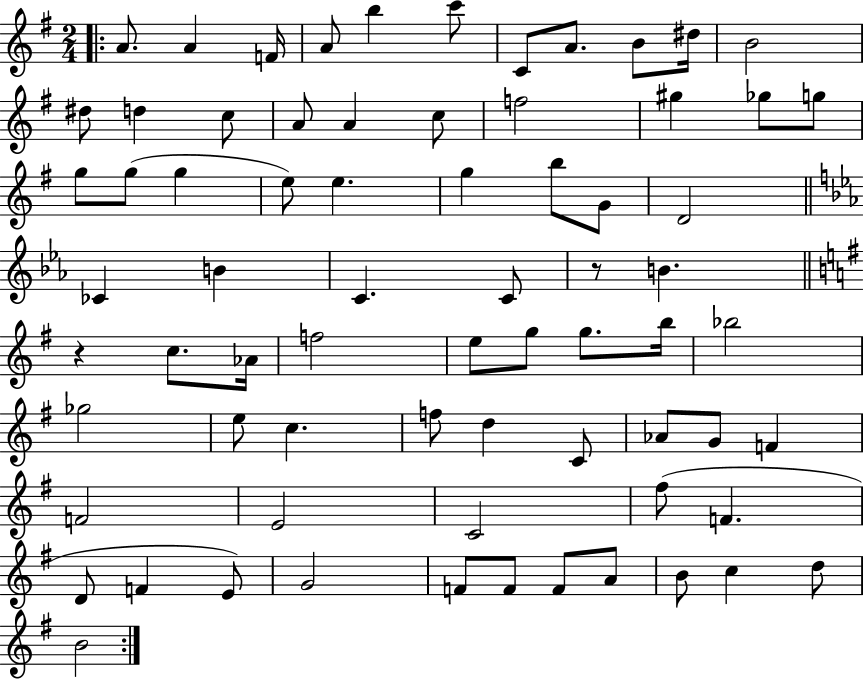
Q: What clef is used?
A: treble